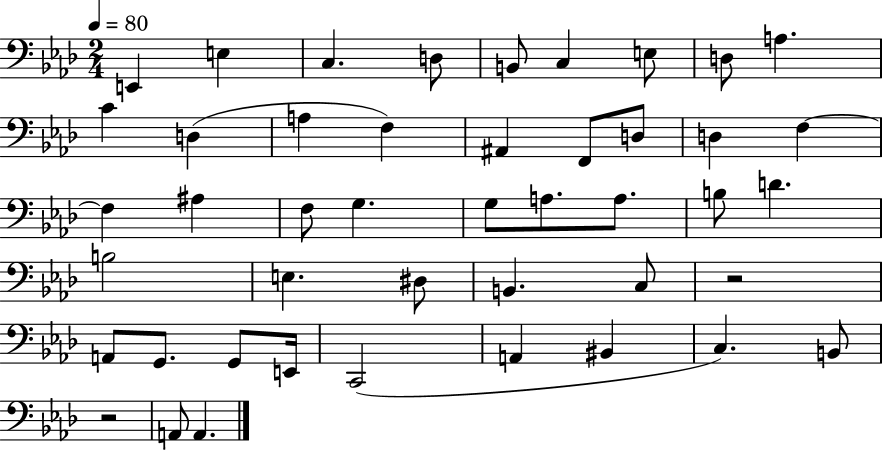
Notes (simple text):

E2/q E3/q C3/q. D3/e B2/e C3/q E3/e D3/e A3/q. C4/q D3/q A3/q F3/q A#2/q F2/e D3/e D3/q F3/q F3/q A#3/q F3/e G3/q. G3/e A3/e. A3/e. B3/e D4/q. B3/h E3/q. D#3/e B2/q. C3/e R/h A2/e G2/e. G2/e E2/s C2/h A2/q B#2/q C3/q. B2/e R/h A2/e A2/q.